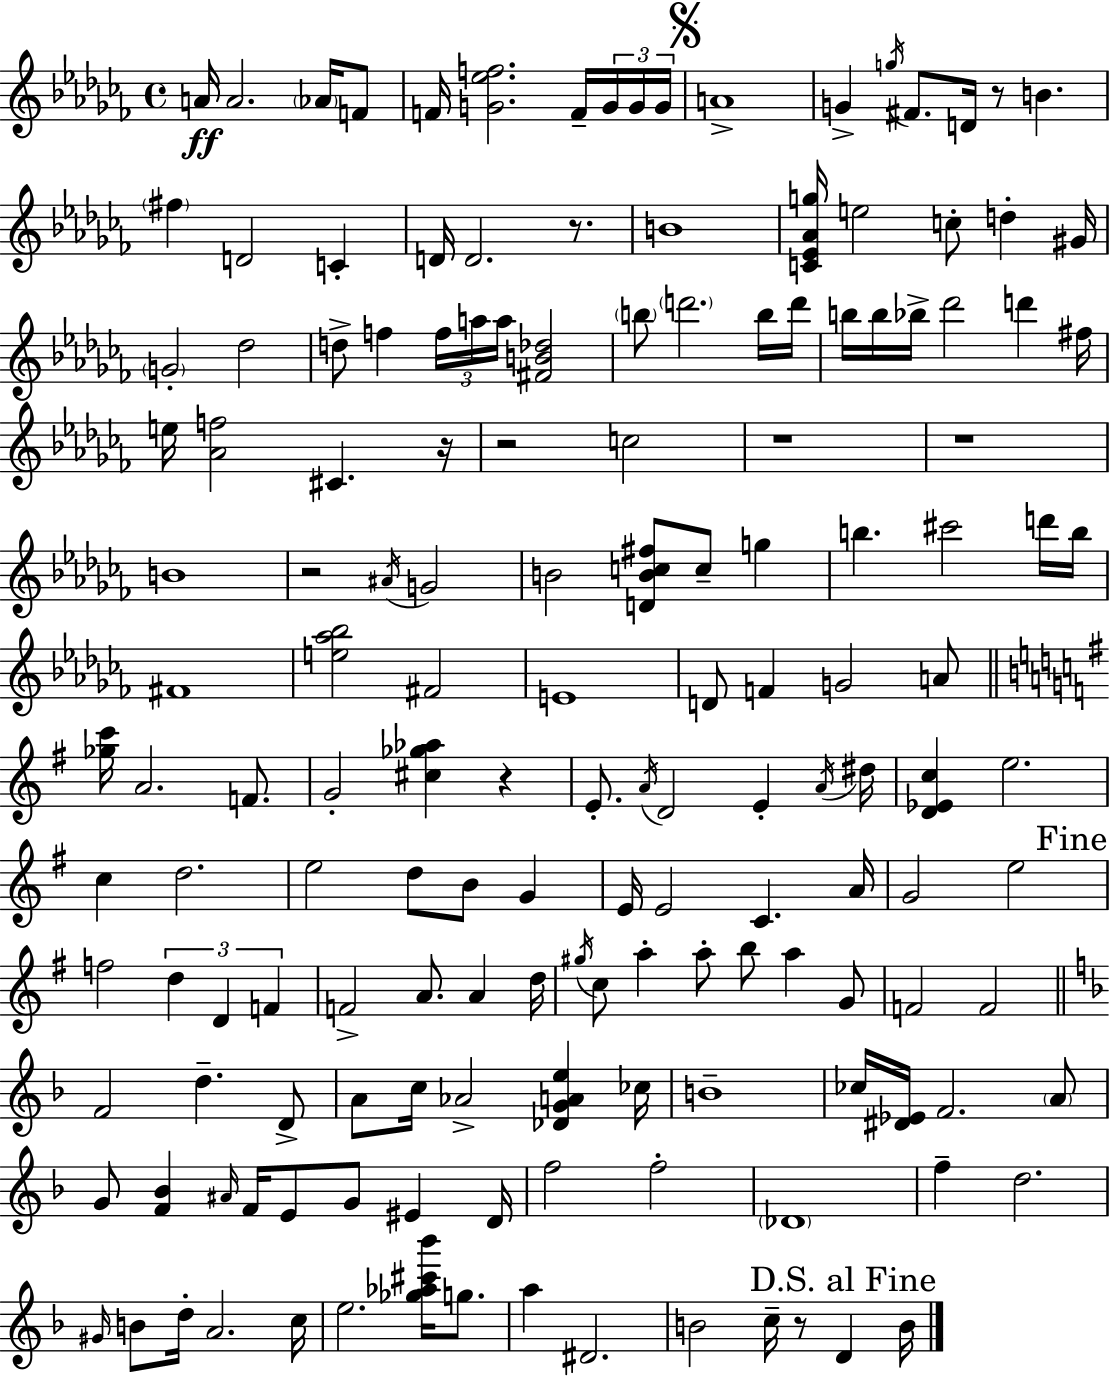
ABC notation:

X:1
T:
M:C
L:1/8
K:Abm
!ff!=A/2 =A6 _A/2 =F | =F/2 [=Ge=f]6 !tenuto!=F/2 (3=G/2 =G/2 =G/2 !segno!| !accent!=A8 | !accent!=G2 {/=g/2} ^F3/2 =D/2 z =B3 |
^f2 =D4 .=C2 | =D/2 =D6 z3/2 | =B8 | [=CEA=g]/2 =e4 .=c .=d2 ^G/2 |
.=G4 d4 | !accent!=d =f2 (3=f/2 =a/2 =a/2 [^F=B_d]4 | =b =d'6 =b/2 =d'/2 | =b/2 =b/2 !accent!_b/2 d'4 =d'2 ^f/2 |
=e/2 [A=f]4 ^C3 z/2 | z4 =c4 | z8 | z8 |
=B8 | z4 {/^A/2} =G4 | =B4 [=D=B=c^f] !tenuto!=c =g2 | =b3 ^c'4 =d'/2 =b/2 |
^F8 | [=eab]4 ^F4 | =E8 | =D =F2 =G4 =A ||
K:G
[_gc']/2 A6 =F3/2 | .G4 [^c_g_a]2 z2 | .E3/2 {/A/2} D4 .E2 {/A/2} ^d/2 | [D_Ec]2 =e6 |
c2 d6 | e4 d B G2 | E/2 E4 C3 A/2 | G4 e4 "^Fine"|
=f4 (3d2 D2 =F2 | !accent!=F4 A3/2 A2 d/2 | {/^g/2} c .a2 .a b a2 =G | =F4 =F4 ||
K:F
F4 !tenuto!d3 !accent!D | A c/2 !accent!_A4 [_DG=Ae]2 _c/2 | !tenuto!=B8 | _c/2 [^D_E]/2 F6 A |
G [FB]2 {^A/2} F/2 E G ^E2 D/2 | f4 .f4 | _D8 | !tenuto!f2 d6 |
{^G/2} =B .d/2 A6 c/2 | e6 [_g_a^c'b']/2 =g3/2 | a2 ^D6 | =B4 !tenuto!c/2 z D2 =B/2 "^D.S. al Fine"|]